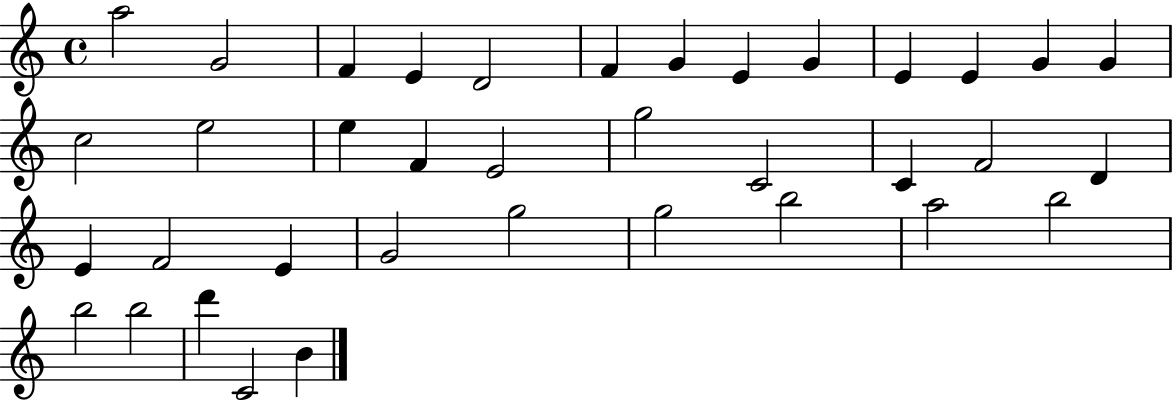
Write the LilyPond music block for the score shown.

{
  \clef treble
  \time 4/4
  \defaultTimeSignature
  \key c \major
  a''2 g'2 | f'4 e'4 d'2 | f'4 g'4 e'4 g'4 | e'4 e'4 g'4 g'4 | \break c''2 e''2 | e''4 f'4 e'2 | g''2 c'2 | c'4 f'2 d'4 | \break e'4 f'2 e'4 | g'2 g''2 | g''2 b''2 | a''2 b''2 | \break b''2 b''2 | d'''4 c'2 b'4 | \bar "|."
}